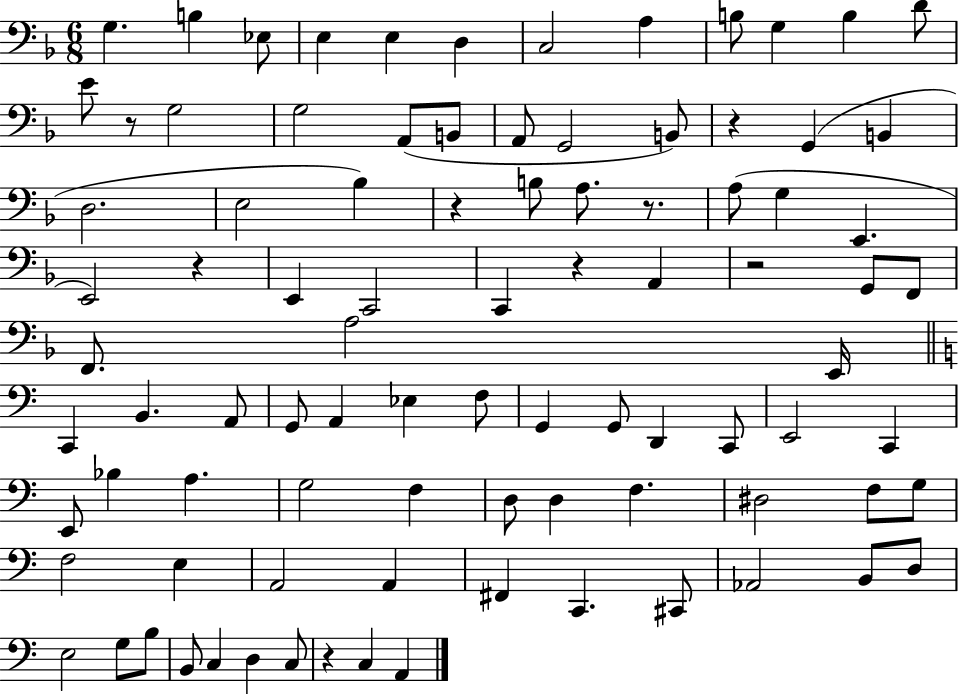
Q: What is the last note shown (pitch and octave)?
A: A2